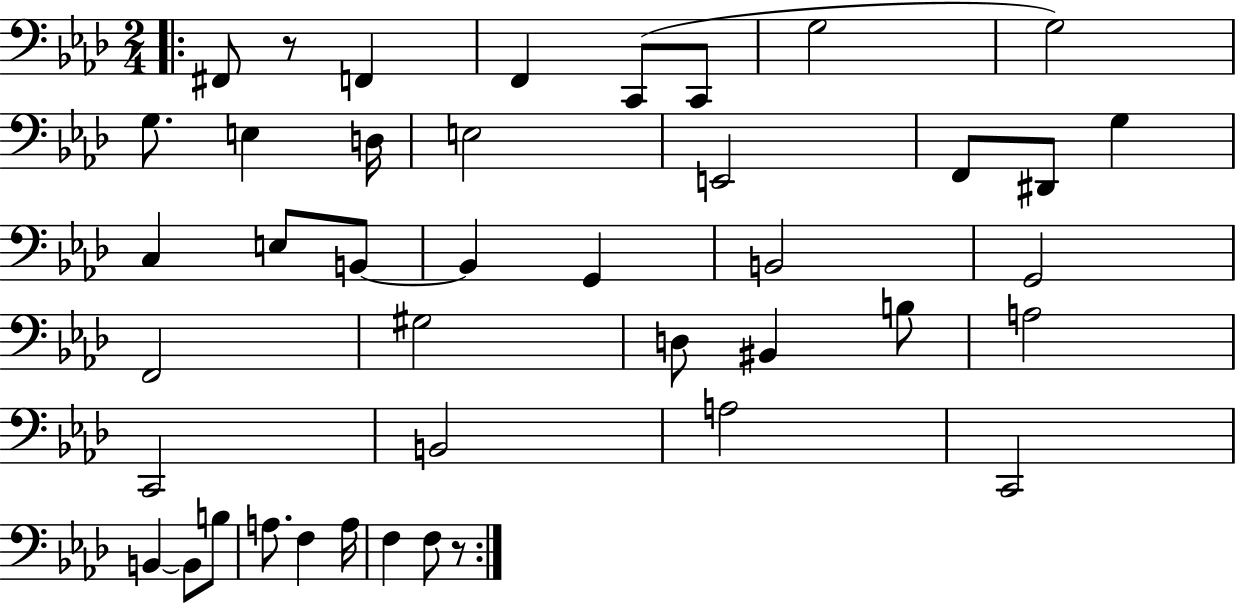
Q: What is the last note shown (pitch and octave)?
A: F3